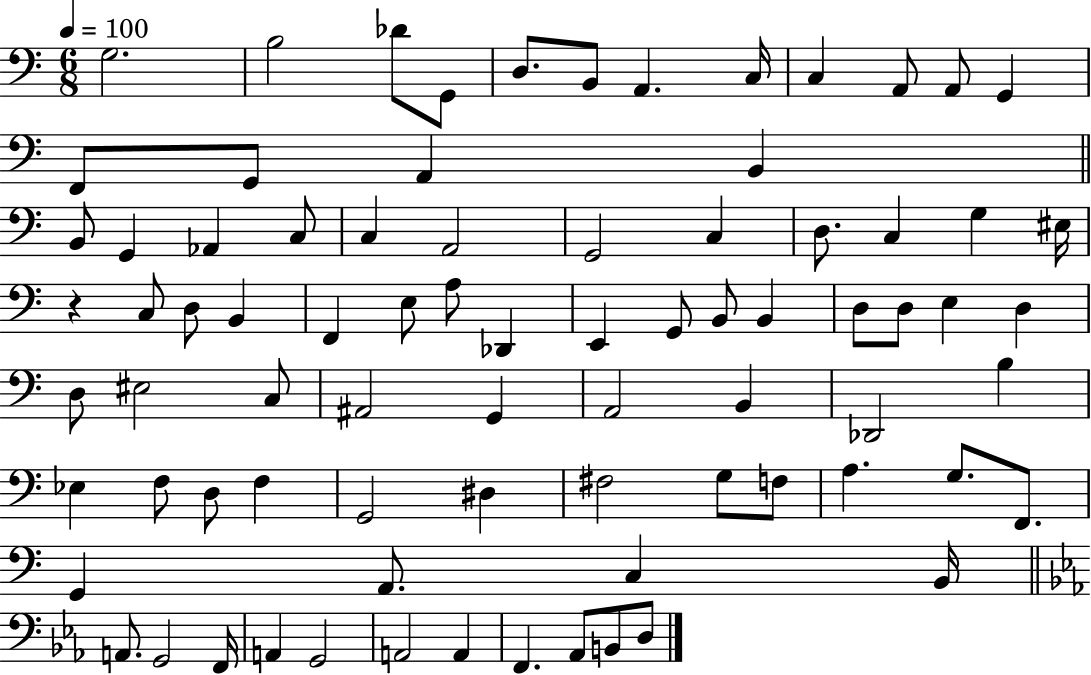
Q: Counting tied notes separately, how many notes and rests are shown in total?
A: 80